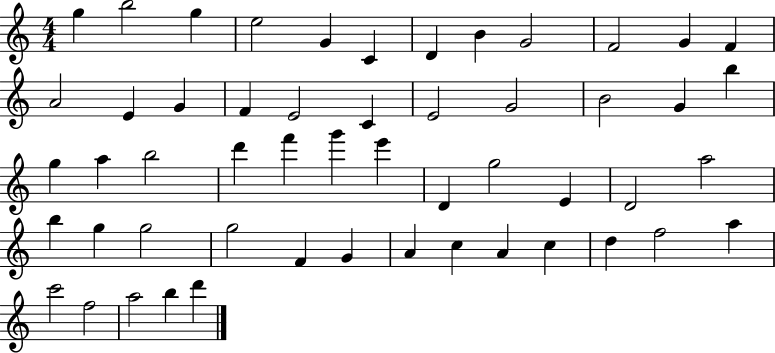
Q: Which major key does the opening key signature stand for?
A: C major